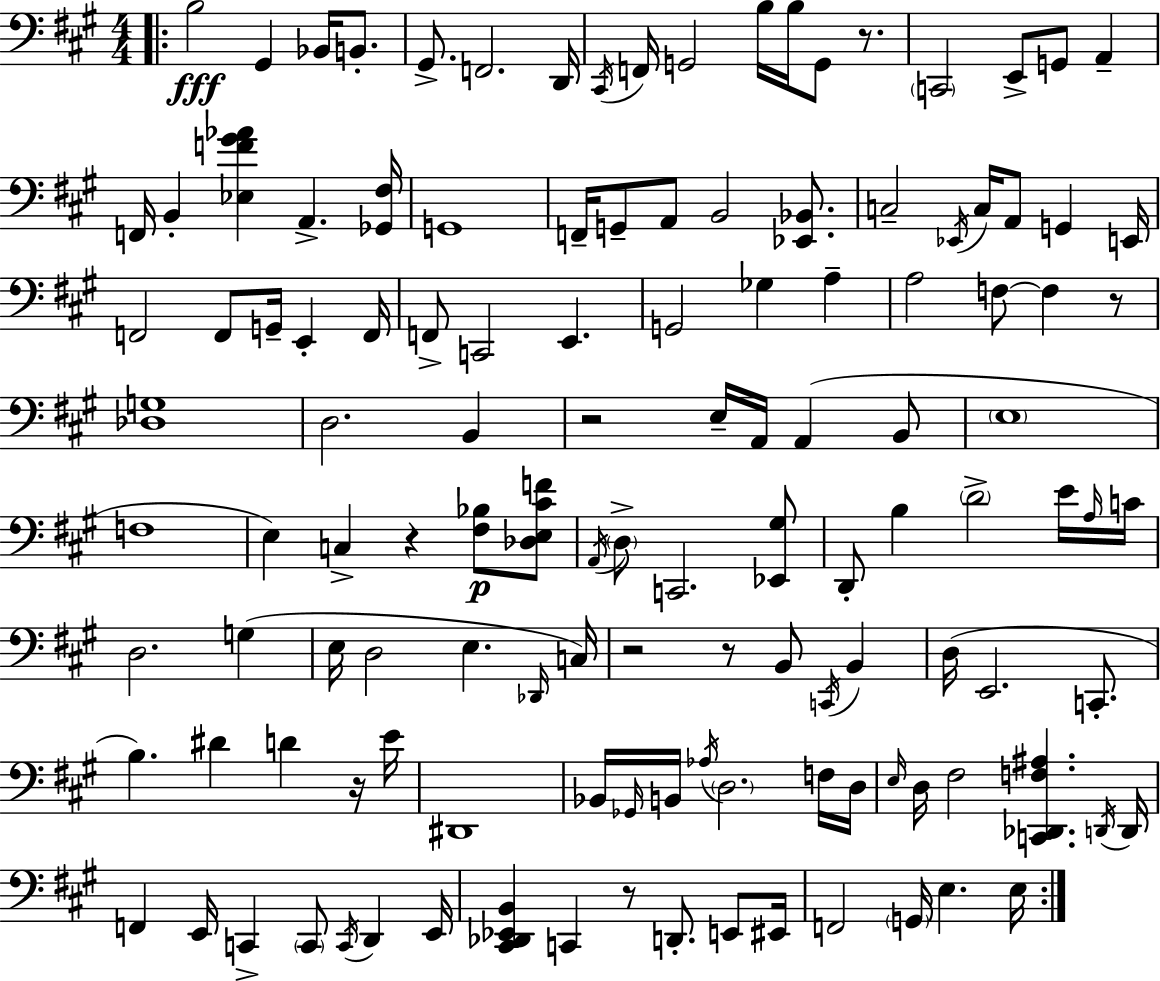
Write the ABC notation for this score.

X:1
T:
M:4/4
L:1/8
K:A clef=bass
|: !fff!B,4 G,,2 _B,,/2 .=B,,3/2 | !accent!G,,3/2 =F,,6 D,,/2 | {/C,,/2} =F,,/2 =G,,4 B,/2 B,/2 =G,, z3/2 | =C,,4 !accent!E,, =G,, !tenuto!A,,2 |
=F,,/2 .B,,2 [_E,=FG_A]2 !accent!=A,,3 [_G,,^F,]/2 | =G,,8 | !tenuto!=F,,/2 !tenuto!=G,, A,, B,,4 [_E,,_B,,]3/2 | !tenuto!=C,4 {/_E,,/2} =C,/2 A,, =G,,2 =E,,/2 |
=F,,4 =F,, !tenuto!=G,,/2 .E,,2 =F,,/2 | !accent!=F,, =C,,4 E,,3 | =G,,4 _G,2 !tenuto!A,2 | A,4 =F,- =F,2 z |
[_D,=G,]8 | D,6 B,,2 | z4 !tenuto!E,/2 A,,/2 (A,,2 B,, | E,8 |
=F,8 | E,2) !accent!=C,2 z2 !p![F,_B,] [_D,E,^C=F] | {/A,,/2} !accent!D, =C,,6 [_E,,G,] | .D,, B,2 !accent!D4 E/2 {A,/2} =C/2 |
D,6 (=G,2 | E,/2 D,4 E,3 {_D,,/2} =C,/2) | z4 z B,, {/=C,,/2} B,,2 | (D,/2 E,,6 .=C,,3/2 |
B,3) ^D2 =D2 z/2 E/2 | ^D,,8 | _B,,/2 {_G,,/2} =B,,/2 {/_A,/2} D,6 =F,/2 D,/2 | {E,/2} D,/2 F,4 [=C,,_D,,=F,^A,]3 {/=D,,/2} =D,,/2 |
=F,,2 E,,/2 !accent!=C,,2 =C,, {/=C,,/2} D,,2 E,,/2 | [C,,_D,,_E,,B,,]2 =C,,2 z .=D,,3/2 =E,, ^E,,/2 | =F,,4 =G,,/2 E,3 E,/2 :|